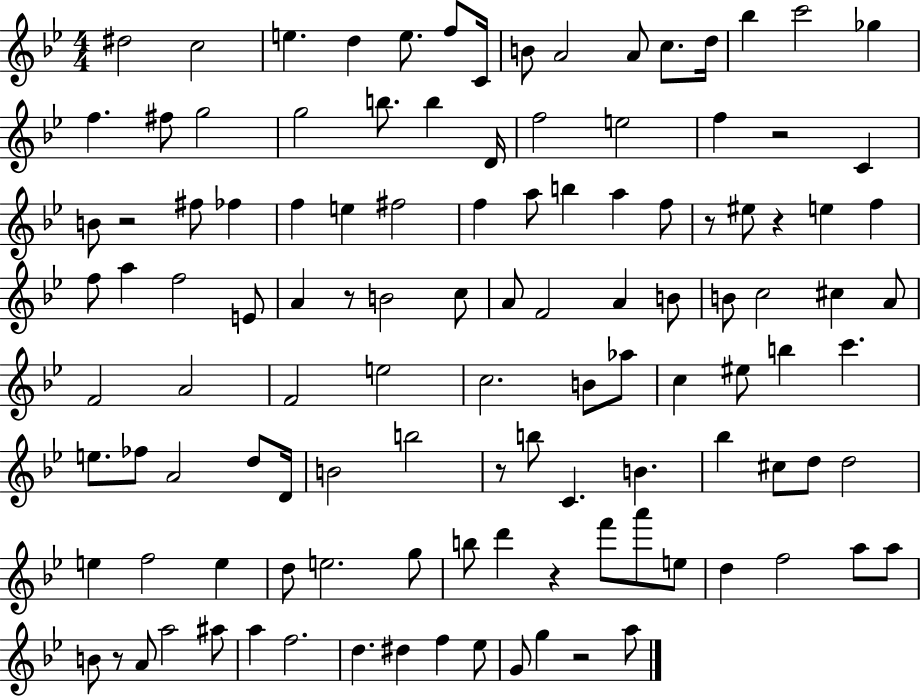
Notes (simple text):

D#5/h C5/h E5/q. D5/q E5/e. F5/e C4/s B4/e A4/h A4/e C5/e. D5/s Bb5/q C6/h Gb5/q F5/q. F#5/e G5/h G5/h B5/e. B5/q D4/s F5/h E5/h F5/q R/h C4/q B4/e R/h F#5/e Fb5/q F5/q E5/q F#5/h F5/q A5/e B5/q A5/q F5/e R/e E#5/e R/q E5/q F5/q F5/e A5/q F5/h E4/e A4/q R/e B4/h C5/e A4/e F4/h A4/q B4/e B4/e C5/h C#5/q A4/e F4/h A4/h F4/h E5/h C5/h. B4/e Ab5/e C5/q E#5/e B5/q C6/q. E5/e. Fb5/e A4/h D5/e D4/s B4/h B5/h R/e B5/e C4/q. B4/q. Bb5/q C#5/e D5/e D5/h E5/q F5/h E5/q D5/e E5/h. G5/e B5/e D6/q R/q F6/e A6/e E5/e D5/q F5/h A5/e A5/e B4/e R/e A4/e A5/h A#5/e A5/q F5/h. D5/q. D#5/q F5/q Eb5/e G4/e G5/q R/h A5/e